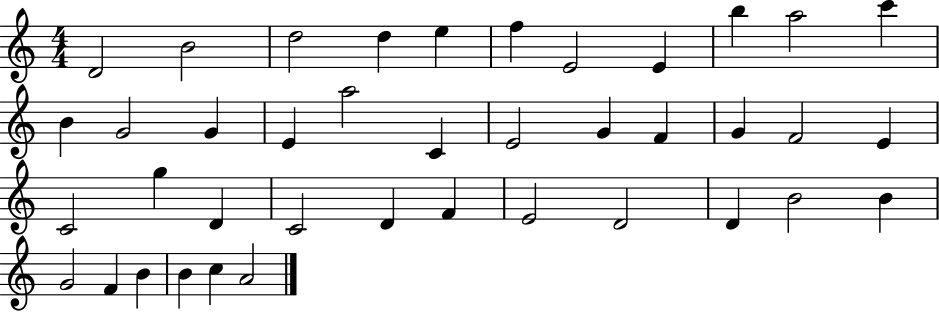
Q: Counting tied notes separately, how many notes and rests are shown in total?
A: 40